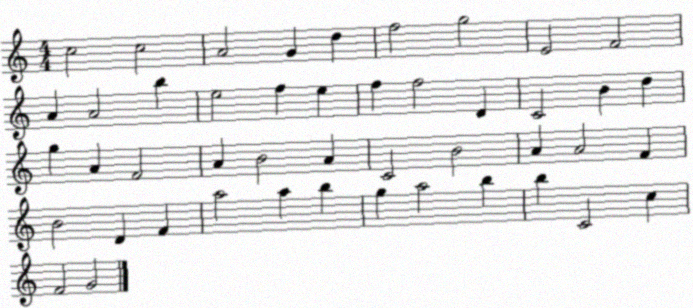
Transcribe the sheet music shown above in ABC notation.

X:1
T:
M:4/4
L:1/8
K:C
c4 c4 | A4 G2 d2 | f4 g4 | E4 F4 |
A2 A4 b2 | e4 f2 e2 | f2 f4 D2 | C4 B2 d2 |
g2 A2 F4 | A2 B4 A2 | C4 B4 | A2 A4 F2 |
B4 D2 F2 | a4 a2 b2 | g2 a4 b2 | b2 C4 c2 |
F4 G4 |]